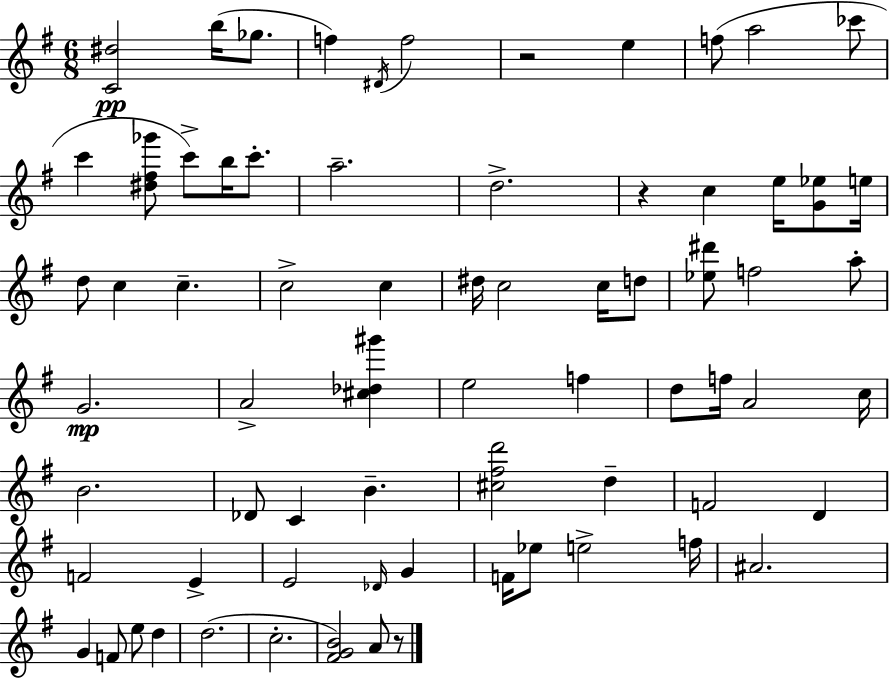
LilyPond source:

{
  \clef treble
  \numericTimeSignature
  \time 6/8
  \key g \major
  <c' dis''>2\pp b''16( ges''8. | f''4) \acciaccatura { dis'16 } f''2 | r2 e''4 | f''8( a''2 ces'''8 | \break c'''4 <dis'' fis'' ges'''>8 c'''8->) b''16 c'''8.-. | a''2.-- | d''2.-> | r4 c''4 e''16 <g' ees''>8 e''16 | \break d''8 c''4 c''4.-- | c''2-> c''4 | dis''16 c''2 c''16 d''8 | <ees'' dis'''>8 f''2 a''8-. | \break g'2.\mp | a'2-> <cis'' des'' gis'''>4 | e''2 f''4 | d''8 f''16 a'2 c''16 | \break b'2. | des'8 c'4 b'4.-- | <cis'' fis'' d'''>2 d''4-- | f'2 d'4 | \break f'2 e'4-> | e'2 \grace { des'16 } g'4 | f'16 ees''8 e''2-> f''16 | ais'2. | \break g'4 f'8 e''8 d''4 | d''2.( | c''2.-. | <fis' g' b'>2) a'8 r8 | \break \bar "|."
}